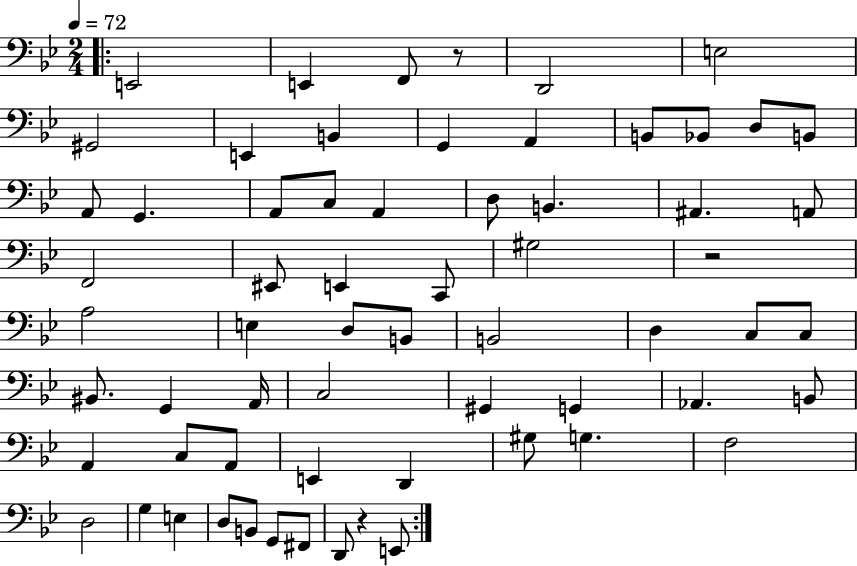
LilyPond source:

{
  \clef bass
  \numericTimeSignature
  \time 2/4
  \key bes \major
  \tempo 4 = 72
  \repeat volta 2 { \bar ".|:" e,2 | e,4 f,8 r8 | d,2 | e2 | \break gis,2 | e,4 b,4 | g,4 a,4 | b,8 bes,8 d8 b,8 | \break a,8 g,4. | a,8 c8 a,4 | d8 b,4. | ais,4. a,8 | \break f,2 | eis,8 e,4 c,8 | gis2 | r2 | \break a2 | e4 d8 b,8 | b,2 | d4 c8 c8 | \break bis,8. g,4 a,16 | c2 | gis,4 g,4 | aes,4. b,8 | \break a,4 c8 a,8 | e,4 d,4 | gis8 g4. | f2 | \break d2 | g4 e4 | d8 b,8 g,8 fis,8 | d,8 r4 e,8 | \break }
}